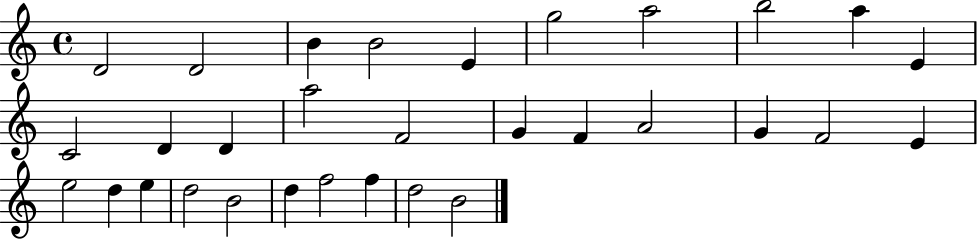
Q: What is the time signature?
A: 4/4